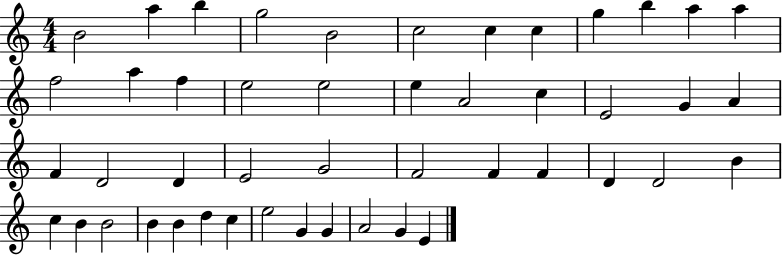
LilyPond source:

{
  \clef treble
  \numericTimeSignature
  \time 4/4
  \key c \major
  b'2 a''4 b''4 | g''2 b'2 | c''2 c''4 c''4 | g''4 b''4 a''4 a''4 | \break f''2 a''4 f''4 | e''2 e''2 | e''4 a'2 c''4 | e'2 g'4 a'4 | \break f'4 d'2 d'4 | e'2 g'2 | f'2 f'4 f'4 | d'4 d'2 b'4 | \break c''4 b'4 b'2 | b'4 b'4 d''4 c''4 | e''2 g'4 g'4 | a'2 g'4 e'4 | \break \bar "|."
}